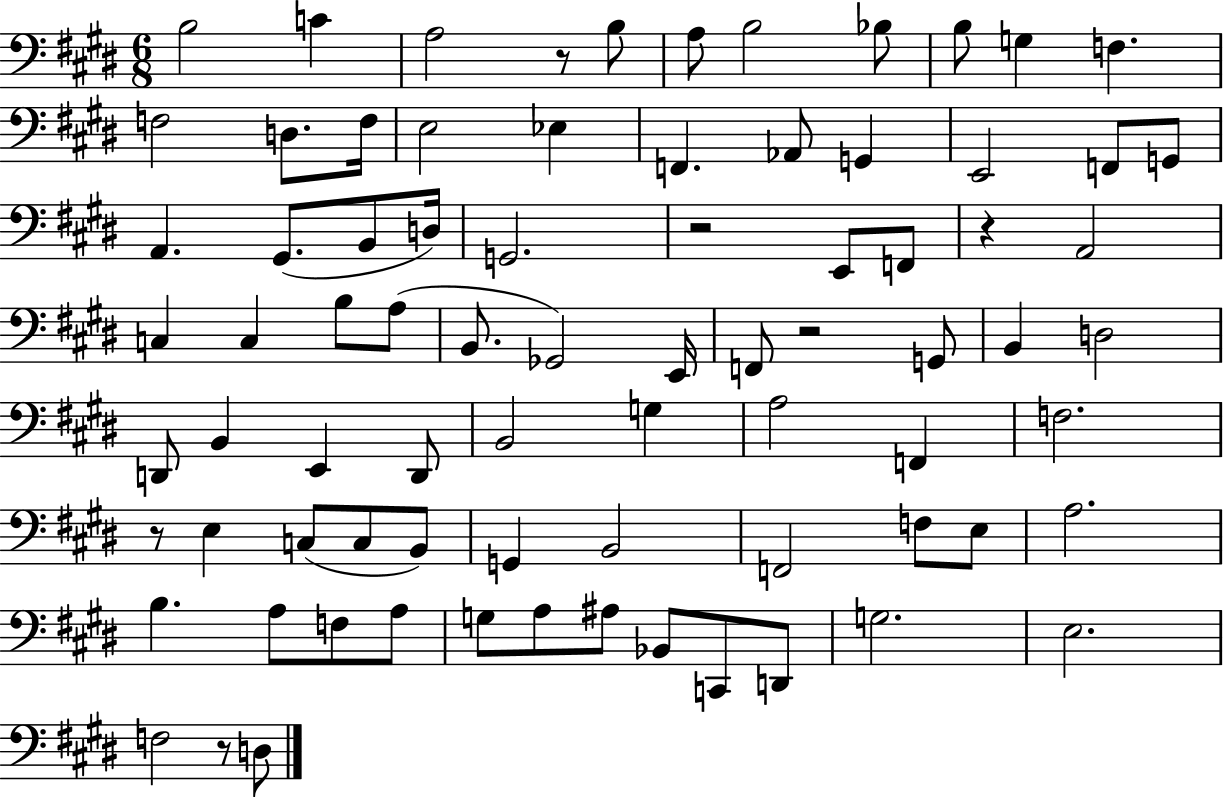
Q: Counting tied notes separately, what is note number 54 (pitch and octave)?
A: G2